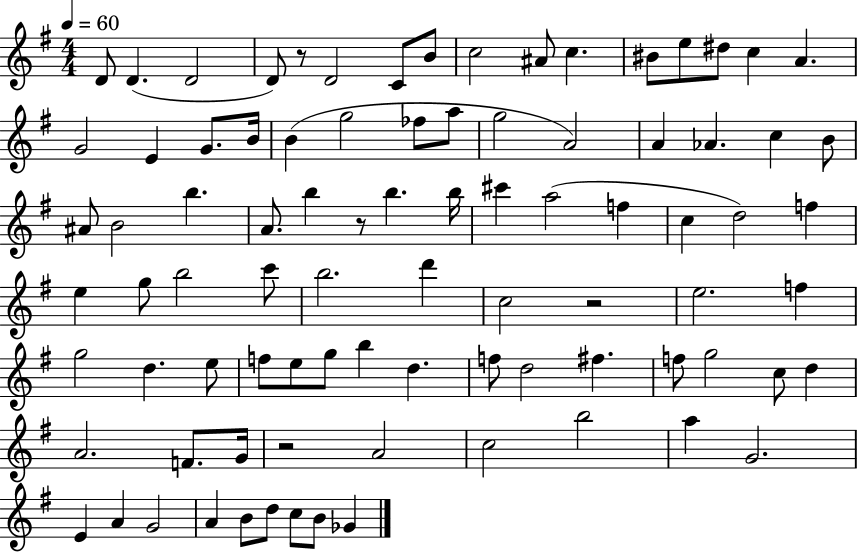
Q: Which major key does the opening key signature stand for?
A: G major